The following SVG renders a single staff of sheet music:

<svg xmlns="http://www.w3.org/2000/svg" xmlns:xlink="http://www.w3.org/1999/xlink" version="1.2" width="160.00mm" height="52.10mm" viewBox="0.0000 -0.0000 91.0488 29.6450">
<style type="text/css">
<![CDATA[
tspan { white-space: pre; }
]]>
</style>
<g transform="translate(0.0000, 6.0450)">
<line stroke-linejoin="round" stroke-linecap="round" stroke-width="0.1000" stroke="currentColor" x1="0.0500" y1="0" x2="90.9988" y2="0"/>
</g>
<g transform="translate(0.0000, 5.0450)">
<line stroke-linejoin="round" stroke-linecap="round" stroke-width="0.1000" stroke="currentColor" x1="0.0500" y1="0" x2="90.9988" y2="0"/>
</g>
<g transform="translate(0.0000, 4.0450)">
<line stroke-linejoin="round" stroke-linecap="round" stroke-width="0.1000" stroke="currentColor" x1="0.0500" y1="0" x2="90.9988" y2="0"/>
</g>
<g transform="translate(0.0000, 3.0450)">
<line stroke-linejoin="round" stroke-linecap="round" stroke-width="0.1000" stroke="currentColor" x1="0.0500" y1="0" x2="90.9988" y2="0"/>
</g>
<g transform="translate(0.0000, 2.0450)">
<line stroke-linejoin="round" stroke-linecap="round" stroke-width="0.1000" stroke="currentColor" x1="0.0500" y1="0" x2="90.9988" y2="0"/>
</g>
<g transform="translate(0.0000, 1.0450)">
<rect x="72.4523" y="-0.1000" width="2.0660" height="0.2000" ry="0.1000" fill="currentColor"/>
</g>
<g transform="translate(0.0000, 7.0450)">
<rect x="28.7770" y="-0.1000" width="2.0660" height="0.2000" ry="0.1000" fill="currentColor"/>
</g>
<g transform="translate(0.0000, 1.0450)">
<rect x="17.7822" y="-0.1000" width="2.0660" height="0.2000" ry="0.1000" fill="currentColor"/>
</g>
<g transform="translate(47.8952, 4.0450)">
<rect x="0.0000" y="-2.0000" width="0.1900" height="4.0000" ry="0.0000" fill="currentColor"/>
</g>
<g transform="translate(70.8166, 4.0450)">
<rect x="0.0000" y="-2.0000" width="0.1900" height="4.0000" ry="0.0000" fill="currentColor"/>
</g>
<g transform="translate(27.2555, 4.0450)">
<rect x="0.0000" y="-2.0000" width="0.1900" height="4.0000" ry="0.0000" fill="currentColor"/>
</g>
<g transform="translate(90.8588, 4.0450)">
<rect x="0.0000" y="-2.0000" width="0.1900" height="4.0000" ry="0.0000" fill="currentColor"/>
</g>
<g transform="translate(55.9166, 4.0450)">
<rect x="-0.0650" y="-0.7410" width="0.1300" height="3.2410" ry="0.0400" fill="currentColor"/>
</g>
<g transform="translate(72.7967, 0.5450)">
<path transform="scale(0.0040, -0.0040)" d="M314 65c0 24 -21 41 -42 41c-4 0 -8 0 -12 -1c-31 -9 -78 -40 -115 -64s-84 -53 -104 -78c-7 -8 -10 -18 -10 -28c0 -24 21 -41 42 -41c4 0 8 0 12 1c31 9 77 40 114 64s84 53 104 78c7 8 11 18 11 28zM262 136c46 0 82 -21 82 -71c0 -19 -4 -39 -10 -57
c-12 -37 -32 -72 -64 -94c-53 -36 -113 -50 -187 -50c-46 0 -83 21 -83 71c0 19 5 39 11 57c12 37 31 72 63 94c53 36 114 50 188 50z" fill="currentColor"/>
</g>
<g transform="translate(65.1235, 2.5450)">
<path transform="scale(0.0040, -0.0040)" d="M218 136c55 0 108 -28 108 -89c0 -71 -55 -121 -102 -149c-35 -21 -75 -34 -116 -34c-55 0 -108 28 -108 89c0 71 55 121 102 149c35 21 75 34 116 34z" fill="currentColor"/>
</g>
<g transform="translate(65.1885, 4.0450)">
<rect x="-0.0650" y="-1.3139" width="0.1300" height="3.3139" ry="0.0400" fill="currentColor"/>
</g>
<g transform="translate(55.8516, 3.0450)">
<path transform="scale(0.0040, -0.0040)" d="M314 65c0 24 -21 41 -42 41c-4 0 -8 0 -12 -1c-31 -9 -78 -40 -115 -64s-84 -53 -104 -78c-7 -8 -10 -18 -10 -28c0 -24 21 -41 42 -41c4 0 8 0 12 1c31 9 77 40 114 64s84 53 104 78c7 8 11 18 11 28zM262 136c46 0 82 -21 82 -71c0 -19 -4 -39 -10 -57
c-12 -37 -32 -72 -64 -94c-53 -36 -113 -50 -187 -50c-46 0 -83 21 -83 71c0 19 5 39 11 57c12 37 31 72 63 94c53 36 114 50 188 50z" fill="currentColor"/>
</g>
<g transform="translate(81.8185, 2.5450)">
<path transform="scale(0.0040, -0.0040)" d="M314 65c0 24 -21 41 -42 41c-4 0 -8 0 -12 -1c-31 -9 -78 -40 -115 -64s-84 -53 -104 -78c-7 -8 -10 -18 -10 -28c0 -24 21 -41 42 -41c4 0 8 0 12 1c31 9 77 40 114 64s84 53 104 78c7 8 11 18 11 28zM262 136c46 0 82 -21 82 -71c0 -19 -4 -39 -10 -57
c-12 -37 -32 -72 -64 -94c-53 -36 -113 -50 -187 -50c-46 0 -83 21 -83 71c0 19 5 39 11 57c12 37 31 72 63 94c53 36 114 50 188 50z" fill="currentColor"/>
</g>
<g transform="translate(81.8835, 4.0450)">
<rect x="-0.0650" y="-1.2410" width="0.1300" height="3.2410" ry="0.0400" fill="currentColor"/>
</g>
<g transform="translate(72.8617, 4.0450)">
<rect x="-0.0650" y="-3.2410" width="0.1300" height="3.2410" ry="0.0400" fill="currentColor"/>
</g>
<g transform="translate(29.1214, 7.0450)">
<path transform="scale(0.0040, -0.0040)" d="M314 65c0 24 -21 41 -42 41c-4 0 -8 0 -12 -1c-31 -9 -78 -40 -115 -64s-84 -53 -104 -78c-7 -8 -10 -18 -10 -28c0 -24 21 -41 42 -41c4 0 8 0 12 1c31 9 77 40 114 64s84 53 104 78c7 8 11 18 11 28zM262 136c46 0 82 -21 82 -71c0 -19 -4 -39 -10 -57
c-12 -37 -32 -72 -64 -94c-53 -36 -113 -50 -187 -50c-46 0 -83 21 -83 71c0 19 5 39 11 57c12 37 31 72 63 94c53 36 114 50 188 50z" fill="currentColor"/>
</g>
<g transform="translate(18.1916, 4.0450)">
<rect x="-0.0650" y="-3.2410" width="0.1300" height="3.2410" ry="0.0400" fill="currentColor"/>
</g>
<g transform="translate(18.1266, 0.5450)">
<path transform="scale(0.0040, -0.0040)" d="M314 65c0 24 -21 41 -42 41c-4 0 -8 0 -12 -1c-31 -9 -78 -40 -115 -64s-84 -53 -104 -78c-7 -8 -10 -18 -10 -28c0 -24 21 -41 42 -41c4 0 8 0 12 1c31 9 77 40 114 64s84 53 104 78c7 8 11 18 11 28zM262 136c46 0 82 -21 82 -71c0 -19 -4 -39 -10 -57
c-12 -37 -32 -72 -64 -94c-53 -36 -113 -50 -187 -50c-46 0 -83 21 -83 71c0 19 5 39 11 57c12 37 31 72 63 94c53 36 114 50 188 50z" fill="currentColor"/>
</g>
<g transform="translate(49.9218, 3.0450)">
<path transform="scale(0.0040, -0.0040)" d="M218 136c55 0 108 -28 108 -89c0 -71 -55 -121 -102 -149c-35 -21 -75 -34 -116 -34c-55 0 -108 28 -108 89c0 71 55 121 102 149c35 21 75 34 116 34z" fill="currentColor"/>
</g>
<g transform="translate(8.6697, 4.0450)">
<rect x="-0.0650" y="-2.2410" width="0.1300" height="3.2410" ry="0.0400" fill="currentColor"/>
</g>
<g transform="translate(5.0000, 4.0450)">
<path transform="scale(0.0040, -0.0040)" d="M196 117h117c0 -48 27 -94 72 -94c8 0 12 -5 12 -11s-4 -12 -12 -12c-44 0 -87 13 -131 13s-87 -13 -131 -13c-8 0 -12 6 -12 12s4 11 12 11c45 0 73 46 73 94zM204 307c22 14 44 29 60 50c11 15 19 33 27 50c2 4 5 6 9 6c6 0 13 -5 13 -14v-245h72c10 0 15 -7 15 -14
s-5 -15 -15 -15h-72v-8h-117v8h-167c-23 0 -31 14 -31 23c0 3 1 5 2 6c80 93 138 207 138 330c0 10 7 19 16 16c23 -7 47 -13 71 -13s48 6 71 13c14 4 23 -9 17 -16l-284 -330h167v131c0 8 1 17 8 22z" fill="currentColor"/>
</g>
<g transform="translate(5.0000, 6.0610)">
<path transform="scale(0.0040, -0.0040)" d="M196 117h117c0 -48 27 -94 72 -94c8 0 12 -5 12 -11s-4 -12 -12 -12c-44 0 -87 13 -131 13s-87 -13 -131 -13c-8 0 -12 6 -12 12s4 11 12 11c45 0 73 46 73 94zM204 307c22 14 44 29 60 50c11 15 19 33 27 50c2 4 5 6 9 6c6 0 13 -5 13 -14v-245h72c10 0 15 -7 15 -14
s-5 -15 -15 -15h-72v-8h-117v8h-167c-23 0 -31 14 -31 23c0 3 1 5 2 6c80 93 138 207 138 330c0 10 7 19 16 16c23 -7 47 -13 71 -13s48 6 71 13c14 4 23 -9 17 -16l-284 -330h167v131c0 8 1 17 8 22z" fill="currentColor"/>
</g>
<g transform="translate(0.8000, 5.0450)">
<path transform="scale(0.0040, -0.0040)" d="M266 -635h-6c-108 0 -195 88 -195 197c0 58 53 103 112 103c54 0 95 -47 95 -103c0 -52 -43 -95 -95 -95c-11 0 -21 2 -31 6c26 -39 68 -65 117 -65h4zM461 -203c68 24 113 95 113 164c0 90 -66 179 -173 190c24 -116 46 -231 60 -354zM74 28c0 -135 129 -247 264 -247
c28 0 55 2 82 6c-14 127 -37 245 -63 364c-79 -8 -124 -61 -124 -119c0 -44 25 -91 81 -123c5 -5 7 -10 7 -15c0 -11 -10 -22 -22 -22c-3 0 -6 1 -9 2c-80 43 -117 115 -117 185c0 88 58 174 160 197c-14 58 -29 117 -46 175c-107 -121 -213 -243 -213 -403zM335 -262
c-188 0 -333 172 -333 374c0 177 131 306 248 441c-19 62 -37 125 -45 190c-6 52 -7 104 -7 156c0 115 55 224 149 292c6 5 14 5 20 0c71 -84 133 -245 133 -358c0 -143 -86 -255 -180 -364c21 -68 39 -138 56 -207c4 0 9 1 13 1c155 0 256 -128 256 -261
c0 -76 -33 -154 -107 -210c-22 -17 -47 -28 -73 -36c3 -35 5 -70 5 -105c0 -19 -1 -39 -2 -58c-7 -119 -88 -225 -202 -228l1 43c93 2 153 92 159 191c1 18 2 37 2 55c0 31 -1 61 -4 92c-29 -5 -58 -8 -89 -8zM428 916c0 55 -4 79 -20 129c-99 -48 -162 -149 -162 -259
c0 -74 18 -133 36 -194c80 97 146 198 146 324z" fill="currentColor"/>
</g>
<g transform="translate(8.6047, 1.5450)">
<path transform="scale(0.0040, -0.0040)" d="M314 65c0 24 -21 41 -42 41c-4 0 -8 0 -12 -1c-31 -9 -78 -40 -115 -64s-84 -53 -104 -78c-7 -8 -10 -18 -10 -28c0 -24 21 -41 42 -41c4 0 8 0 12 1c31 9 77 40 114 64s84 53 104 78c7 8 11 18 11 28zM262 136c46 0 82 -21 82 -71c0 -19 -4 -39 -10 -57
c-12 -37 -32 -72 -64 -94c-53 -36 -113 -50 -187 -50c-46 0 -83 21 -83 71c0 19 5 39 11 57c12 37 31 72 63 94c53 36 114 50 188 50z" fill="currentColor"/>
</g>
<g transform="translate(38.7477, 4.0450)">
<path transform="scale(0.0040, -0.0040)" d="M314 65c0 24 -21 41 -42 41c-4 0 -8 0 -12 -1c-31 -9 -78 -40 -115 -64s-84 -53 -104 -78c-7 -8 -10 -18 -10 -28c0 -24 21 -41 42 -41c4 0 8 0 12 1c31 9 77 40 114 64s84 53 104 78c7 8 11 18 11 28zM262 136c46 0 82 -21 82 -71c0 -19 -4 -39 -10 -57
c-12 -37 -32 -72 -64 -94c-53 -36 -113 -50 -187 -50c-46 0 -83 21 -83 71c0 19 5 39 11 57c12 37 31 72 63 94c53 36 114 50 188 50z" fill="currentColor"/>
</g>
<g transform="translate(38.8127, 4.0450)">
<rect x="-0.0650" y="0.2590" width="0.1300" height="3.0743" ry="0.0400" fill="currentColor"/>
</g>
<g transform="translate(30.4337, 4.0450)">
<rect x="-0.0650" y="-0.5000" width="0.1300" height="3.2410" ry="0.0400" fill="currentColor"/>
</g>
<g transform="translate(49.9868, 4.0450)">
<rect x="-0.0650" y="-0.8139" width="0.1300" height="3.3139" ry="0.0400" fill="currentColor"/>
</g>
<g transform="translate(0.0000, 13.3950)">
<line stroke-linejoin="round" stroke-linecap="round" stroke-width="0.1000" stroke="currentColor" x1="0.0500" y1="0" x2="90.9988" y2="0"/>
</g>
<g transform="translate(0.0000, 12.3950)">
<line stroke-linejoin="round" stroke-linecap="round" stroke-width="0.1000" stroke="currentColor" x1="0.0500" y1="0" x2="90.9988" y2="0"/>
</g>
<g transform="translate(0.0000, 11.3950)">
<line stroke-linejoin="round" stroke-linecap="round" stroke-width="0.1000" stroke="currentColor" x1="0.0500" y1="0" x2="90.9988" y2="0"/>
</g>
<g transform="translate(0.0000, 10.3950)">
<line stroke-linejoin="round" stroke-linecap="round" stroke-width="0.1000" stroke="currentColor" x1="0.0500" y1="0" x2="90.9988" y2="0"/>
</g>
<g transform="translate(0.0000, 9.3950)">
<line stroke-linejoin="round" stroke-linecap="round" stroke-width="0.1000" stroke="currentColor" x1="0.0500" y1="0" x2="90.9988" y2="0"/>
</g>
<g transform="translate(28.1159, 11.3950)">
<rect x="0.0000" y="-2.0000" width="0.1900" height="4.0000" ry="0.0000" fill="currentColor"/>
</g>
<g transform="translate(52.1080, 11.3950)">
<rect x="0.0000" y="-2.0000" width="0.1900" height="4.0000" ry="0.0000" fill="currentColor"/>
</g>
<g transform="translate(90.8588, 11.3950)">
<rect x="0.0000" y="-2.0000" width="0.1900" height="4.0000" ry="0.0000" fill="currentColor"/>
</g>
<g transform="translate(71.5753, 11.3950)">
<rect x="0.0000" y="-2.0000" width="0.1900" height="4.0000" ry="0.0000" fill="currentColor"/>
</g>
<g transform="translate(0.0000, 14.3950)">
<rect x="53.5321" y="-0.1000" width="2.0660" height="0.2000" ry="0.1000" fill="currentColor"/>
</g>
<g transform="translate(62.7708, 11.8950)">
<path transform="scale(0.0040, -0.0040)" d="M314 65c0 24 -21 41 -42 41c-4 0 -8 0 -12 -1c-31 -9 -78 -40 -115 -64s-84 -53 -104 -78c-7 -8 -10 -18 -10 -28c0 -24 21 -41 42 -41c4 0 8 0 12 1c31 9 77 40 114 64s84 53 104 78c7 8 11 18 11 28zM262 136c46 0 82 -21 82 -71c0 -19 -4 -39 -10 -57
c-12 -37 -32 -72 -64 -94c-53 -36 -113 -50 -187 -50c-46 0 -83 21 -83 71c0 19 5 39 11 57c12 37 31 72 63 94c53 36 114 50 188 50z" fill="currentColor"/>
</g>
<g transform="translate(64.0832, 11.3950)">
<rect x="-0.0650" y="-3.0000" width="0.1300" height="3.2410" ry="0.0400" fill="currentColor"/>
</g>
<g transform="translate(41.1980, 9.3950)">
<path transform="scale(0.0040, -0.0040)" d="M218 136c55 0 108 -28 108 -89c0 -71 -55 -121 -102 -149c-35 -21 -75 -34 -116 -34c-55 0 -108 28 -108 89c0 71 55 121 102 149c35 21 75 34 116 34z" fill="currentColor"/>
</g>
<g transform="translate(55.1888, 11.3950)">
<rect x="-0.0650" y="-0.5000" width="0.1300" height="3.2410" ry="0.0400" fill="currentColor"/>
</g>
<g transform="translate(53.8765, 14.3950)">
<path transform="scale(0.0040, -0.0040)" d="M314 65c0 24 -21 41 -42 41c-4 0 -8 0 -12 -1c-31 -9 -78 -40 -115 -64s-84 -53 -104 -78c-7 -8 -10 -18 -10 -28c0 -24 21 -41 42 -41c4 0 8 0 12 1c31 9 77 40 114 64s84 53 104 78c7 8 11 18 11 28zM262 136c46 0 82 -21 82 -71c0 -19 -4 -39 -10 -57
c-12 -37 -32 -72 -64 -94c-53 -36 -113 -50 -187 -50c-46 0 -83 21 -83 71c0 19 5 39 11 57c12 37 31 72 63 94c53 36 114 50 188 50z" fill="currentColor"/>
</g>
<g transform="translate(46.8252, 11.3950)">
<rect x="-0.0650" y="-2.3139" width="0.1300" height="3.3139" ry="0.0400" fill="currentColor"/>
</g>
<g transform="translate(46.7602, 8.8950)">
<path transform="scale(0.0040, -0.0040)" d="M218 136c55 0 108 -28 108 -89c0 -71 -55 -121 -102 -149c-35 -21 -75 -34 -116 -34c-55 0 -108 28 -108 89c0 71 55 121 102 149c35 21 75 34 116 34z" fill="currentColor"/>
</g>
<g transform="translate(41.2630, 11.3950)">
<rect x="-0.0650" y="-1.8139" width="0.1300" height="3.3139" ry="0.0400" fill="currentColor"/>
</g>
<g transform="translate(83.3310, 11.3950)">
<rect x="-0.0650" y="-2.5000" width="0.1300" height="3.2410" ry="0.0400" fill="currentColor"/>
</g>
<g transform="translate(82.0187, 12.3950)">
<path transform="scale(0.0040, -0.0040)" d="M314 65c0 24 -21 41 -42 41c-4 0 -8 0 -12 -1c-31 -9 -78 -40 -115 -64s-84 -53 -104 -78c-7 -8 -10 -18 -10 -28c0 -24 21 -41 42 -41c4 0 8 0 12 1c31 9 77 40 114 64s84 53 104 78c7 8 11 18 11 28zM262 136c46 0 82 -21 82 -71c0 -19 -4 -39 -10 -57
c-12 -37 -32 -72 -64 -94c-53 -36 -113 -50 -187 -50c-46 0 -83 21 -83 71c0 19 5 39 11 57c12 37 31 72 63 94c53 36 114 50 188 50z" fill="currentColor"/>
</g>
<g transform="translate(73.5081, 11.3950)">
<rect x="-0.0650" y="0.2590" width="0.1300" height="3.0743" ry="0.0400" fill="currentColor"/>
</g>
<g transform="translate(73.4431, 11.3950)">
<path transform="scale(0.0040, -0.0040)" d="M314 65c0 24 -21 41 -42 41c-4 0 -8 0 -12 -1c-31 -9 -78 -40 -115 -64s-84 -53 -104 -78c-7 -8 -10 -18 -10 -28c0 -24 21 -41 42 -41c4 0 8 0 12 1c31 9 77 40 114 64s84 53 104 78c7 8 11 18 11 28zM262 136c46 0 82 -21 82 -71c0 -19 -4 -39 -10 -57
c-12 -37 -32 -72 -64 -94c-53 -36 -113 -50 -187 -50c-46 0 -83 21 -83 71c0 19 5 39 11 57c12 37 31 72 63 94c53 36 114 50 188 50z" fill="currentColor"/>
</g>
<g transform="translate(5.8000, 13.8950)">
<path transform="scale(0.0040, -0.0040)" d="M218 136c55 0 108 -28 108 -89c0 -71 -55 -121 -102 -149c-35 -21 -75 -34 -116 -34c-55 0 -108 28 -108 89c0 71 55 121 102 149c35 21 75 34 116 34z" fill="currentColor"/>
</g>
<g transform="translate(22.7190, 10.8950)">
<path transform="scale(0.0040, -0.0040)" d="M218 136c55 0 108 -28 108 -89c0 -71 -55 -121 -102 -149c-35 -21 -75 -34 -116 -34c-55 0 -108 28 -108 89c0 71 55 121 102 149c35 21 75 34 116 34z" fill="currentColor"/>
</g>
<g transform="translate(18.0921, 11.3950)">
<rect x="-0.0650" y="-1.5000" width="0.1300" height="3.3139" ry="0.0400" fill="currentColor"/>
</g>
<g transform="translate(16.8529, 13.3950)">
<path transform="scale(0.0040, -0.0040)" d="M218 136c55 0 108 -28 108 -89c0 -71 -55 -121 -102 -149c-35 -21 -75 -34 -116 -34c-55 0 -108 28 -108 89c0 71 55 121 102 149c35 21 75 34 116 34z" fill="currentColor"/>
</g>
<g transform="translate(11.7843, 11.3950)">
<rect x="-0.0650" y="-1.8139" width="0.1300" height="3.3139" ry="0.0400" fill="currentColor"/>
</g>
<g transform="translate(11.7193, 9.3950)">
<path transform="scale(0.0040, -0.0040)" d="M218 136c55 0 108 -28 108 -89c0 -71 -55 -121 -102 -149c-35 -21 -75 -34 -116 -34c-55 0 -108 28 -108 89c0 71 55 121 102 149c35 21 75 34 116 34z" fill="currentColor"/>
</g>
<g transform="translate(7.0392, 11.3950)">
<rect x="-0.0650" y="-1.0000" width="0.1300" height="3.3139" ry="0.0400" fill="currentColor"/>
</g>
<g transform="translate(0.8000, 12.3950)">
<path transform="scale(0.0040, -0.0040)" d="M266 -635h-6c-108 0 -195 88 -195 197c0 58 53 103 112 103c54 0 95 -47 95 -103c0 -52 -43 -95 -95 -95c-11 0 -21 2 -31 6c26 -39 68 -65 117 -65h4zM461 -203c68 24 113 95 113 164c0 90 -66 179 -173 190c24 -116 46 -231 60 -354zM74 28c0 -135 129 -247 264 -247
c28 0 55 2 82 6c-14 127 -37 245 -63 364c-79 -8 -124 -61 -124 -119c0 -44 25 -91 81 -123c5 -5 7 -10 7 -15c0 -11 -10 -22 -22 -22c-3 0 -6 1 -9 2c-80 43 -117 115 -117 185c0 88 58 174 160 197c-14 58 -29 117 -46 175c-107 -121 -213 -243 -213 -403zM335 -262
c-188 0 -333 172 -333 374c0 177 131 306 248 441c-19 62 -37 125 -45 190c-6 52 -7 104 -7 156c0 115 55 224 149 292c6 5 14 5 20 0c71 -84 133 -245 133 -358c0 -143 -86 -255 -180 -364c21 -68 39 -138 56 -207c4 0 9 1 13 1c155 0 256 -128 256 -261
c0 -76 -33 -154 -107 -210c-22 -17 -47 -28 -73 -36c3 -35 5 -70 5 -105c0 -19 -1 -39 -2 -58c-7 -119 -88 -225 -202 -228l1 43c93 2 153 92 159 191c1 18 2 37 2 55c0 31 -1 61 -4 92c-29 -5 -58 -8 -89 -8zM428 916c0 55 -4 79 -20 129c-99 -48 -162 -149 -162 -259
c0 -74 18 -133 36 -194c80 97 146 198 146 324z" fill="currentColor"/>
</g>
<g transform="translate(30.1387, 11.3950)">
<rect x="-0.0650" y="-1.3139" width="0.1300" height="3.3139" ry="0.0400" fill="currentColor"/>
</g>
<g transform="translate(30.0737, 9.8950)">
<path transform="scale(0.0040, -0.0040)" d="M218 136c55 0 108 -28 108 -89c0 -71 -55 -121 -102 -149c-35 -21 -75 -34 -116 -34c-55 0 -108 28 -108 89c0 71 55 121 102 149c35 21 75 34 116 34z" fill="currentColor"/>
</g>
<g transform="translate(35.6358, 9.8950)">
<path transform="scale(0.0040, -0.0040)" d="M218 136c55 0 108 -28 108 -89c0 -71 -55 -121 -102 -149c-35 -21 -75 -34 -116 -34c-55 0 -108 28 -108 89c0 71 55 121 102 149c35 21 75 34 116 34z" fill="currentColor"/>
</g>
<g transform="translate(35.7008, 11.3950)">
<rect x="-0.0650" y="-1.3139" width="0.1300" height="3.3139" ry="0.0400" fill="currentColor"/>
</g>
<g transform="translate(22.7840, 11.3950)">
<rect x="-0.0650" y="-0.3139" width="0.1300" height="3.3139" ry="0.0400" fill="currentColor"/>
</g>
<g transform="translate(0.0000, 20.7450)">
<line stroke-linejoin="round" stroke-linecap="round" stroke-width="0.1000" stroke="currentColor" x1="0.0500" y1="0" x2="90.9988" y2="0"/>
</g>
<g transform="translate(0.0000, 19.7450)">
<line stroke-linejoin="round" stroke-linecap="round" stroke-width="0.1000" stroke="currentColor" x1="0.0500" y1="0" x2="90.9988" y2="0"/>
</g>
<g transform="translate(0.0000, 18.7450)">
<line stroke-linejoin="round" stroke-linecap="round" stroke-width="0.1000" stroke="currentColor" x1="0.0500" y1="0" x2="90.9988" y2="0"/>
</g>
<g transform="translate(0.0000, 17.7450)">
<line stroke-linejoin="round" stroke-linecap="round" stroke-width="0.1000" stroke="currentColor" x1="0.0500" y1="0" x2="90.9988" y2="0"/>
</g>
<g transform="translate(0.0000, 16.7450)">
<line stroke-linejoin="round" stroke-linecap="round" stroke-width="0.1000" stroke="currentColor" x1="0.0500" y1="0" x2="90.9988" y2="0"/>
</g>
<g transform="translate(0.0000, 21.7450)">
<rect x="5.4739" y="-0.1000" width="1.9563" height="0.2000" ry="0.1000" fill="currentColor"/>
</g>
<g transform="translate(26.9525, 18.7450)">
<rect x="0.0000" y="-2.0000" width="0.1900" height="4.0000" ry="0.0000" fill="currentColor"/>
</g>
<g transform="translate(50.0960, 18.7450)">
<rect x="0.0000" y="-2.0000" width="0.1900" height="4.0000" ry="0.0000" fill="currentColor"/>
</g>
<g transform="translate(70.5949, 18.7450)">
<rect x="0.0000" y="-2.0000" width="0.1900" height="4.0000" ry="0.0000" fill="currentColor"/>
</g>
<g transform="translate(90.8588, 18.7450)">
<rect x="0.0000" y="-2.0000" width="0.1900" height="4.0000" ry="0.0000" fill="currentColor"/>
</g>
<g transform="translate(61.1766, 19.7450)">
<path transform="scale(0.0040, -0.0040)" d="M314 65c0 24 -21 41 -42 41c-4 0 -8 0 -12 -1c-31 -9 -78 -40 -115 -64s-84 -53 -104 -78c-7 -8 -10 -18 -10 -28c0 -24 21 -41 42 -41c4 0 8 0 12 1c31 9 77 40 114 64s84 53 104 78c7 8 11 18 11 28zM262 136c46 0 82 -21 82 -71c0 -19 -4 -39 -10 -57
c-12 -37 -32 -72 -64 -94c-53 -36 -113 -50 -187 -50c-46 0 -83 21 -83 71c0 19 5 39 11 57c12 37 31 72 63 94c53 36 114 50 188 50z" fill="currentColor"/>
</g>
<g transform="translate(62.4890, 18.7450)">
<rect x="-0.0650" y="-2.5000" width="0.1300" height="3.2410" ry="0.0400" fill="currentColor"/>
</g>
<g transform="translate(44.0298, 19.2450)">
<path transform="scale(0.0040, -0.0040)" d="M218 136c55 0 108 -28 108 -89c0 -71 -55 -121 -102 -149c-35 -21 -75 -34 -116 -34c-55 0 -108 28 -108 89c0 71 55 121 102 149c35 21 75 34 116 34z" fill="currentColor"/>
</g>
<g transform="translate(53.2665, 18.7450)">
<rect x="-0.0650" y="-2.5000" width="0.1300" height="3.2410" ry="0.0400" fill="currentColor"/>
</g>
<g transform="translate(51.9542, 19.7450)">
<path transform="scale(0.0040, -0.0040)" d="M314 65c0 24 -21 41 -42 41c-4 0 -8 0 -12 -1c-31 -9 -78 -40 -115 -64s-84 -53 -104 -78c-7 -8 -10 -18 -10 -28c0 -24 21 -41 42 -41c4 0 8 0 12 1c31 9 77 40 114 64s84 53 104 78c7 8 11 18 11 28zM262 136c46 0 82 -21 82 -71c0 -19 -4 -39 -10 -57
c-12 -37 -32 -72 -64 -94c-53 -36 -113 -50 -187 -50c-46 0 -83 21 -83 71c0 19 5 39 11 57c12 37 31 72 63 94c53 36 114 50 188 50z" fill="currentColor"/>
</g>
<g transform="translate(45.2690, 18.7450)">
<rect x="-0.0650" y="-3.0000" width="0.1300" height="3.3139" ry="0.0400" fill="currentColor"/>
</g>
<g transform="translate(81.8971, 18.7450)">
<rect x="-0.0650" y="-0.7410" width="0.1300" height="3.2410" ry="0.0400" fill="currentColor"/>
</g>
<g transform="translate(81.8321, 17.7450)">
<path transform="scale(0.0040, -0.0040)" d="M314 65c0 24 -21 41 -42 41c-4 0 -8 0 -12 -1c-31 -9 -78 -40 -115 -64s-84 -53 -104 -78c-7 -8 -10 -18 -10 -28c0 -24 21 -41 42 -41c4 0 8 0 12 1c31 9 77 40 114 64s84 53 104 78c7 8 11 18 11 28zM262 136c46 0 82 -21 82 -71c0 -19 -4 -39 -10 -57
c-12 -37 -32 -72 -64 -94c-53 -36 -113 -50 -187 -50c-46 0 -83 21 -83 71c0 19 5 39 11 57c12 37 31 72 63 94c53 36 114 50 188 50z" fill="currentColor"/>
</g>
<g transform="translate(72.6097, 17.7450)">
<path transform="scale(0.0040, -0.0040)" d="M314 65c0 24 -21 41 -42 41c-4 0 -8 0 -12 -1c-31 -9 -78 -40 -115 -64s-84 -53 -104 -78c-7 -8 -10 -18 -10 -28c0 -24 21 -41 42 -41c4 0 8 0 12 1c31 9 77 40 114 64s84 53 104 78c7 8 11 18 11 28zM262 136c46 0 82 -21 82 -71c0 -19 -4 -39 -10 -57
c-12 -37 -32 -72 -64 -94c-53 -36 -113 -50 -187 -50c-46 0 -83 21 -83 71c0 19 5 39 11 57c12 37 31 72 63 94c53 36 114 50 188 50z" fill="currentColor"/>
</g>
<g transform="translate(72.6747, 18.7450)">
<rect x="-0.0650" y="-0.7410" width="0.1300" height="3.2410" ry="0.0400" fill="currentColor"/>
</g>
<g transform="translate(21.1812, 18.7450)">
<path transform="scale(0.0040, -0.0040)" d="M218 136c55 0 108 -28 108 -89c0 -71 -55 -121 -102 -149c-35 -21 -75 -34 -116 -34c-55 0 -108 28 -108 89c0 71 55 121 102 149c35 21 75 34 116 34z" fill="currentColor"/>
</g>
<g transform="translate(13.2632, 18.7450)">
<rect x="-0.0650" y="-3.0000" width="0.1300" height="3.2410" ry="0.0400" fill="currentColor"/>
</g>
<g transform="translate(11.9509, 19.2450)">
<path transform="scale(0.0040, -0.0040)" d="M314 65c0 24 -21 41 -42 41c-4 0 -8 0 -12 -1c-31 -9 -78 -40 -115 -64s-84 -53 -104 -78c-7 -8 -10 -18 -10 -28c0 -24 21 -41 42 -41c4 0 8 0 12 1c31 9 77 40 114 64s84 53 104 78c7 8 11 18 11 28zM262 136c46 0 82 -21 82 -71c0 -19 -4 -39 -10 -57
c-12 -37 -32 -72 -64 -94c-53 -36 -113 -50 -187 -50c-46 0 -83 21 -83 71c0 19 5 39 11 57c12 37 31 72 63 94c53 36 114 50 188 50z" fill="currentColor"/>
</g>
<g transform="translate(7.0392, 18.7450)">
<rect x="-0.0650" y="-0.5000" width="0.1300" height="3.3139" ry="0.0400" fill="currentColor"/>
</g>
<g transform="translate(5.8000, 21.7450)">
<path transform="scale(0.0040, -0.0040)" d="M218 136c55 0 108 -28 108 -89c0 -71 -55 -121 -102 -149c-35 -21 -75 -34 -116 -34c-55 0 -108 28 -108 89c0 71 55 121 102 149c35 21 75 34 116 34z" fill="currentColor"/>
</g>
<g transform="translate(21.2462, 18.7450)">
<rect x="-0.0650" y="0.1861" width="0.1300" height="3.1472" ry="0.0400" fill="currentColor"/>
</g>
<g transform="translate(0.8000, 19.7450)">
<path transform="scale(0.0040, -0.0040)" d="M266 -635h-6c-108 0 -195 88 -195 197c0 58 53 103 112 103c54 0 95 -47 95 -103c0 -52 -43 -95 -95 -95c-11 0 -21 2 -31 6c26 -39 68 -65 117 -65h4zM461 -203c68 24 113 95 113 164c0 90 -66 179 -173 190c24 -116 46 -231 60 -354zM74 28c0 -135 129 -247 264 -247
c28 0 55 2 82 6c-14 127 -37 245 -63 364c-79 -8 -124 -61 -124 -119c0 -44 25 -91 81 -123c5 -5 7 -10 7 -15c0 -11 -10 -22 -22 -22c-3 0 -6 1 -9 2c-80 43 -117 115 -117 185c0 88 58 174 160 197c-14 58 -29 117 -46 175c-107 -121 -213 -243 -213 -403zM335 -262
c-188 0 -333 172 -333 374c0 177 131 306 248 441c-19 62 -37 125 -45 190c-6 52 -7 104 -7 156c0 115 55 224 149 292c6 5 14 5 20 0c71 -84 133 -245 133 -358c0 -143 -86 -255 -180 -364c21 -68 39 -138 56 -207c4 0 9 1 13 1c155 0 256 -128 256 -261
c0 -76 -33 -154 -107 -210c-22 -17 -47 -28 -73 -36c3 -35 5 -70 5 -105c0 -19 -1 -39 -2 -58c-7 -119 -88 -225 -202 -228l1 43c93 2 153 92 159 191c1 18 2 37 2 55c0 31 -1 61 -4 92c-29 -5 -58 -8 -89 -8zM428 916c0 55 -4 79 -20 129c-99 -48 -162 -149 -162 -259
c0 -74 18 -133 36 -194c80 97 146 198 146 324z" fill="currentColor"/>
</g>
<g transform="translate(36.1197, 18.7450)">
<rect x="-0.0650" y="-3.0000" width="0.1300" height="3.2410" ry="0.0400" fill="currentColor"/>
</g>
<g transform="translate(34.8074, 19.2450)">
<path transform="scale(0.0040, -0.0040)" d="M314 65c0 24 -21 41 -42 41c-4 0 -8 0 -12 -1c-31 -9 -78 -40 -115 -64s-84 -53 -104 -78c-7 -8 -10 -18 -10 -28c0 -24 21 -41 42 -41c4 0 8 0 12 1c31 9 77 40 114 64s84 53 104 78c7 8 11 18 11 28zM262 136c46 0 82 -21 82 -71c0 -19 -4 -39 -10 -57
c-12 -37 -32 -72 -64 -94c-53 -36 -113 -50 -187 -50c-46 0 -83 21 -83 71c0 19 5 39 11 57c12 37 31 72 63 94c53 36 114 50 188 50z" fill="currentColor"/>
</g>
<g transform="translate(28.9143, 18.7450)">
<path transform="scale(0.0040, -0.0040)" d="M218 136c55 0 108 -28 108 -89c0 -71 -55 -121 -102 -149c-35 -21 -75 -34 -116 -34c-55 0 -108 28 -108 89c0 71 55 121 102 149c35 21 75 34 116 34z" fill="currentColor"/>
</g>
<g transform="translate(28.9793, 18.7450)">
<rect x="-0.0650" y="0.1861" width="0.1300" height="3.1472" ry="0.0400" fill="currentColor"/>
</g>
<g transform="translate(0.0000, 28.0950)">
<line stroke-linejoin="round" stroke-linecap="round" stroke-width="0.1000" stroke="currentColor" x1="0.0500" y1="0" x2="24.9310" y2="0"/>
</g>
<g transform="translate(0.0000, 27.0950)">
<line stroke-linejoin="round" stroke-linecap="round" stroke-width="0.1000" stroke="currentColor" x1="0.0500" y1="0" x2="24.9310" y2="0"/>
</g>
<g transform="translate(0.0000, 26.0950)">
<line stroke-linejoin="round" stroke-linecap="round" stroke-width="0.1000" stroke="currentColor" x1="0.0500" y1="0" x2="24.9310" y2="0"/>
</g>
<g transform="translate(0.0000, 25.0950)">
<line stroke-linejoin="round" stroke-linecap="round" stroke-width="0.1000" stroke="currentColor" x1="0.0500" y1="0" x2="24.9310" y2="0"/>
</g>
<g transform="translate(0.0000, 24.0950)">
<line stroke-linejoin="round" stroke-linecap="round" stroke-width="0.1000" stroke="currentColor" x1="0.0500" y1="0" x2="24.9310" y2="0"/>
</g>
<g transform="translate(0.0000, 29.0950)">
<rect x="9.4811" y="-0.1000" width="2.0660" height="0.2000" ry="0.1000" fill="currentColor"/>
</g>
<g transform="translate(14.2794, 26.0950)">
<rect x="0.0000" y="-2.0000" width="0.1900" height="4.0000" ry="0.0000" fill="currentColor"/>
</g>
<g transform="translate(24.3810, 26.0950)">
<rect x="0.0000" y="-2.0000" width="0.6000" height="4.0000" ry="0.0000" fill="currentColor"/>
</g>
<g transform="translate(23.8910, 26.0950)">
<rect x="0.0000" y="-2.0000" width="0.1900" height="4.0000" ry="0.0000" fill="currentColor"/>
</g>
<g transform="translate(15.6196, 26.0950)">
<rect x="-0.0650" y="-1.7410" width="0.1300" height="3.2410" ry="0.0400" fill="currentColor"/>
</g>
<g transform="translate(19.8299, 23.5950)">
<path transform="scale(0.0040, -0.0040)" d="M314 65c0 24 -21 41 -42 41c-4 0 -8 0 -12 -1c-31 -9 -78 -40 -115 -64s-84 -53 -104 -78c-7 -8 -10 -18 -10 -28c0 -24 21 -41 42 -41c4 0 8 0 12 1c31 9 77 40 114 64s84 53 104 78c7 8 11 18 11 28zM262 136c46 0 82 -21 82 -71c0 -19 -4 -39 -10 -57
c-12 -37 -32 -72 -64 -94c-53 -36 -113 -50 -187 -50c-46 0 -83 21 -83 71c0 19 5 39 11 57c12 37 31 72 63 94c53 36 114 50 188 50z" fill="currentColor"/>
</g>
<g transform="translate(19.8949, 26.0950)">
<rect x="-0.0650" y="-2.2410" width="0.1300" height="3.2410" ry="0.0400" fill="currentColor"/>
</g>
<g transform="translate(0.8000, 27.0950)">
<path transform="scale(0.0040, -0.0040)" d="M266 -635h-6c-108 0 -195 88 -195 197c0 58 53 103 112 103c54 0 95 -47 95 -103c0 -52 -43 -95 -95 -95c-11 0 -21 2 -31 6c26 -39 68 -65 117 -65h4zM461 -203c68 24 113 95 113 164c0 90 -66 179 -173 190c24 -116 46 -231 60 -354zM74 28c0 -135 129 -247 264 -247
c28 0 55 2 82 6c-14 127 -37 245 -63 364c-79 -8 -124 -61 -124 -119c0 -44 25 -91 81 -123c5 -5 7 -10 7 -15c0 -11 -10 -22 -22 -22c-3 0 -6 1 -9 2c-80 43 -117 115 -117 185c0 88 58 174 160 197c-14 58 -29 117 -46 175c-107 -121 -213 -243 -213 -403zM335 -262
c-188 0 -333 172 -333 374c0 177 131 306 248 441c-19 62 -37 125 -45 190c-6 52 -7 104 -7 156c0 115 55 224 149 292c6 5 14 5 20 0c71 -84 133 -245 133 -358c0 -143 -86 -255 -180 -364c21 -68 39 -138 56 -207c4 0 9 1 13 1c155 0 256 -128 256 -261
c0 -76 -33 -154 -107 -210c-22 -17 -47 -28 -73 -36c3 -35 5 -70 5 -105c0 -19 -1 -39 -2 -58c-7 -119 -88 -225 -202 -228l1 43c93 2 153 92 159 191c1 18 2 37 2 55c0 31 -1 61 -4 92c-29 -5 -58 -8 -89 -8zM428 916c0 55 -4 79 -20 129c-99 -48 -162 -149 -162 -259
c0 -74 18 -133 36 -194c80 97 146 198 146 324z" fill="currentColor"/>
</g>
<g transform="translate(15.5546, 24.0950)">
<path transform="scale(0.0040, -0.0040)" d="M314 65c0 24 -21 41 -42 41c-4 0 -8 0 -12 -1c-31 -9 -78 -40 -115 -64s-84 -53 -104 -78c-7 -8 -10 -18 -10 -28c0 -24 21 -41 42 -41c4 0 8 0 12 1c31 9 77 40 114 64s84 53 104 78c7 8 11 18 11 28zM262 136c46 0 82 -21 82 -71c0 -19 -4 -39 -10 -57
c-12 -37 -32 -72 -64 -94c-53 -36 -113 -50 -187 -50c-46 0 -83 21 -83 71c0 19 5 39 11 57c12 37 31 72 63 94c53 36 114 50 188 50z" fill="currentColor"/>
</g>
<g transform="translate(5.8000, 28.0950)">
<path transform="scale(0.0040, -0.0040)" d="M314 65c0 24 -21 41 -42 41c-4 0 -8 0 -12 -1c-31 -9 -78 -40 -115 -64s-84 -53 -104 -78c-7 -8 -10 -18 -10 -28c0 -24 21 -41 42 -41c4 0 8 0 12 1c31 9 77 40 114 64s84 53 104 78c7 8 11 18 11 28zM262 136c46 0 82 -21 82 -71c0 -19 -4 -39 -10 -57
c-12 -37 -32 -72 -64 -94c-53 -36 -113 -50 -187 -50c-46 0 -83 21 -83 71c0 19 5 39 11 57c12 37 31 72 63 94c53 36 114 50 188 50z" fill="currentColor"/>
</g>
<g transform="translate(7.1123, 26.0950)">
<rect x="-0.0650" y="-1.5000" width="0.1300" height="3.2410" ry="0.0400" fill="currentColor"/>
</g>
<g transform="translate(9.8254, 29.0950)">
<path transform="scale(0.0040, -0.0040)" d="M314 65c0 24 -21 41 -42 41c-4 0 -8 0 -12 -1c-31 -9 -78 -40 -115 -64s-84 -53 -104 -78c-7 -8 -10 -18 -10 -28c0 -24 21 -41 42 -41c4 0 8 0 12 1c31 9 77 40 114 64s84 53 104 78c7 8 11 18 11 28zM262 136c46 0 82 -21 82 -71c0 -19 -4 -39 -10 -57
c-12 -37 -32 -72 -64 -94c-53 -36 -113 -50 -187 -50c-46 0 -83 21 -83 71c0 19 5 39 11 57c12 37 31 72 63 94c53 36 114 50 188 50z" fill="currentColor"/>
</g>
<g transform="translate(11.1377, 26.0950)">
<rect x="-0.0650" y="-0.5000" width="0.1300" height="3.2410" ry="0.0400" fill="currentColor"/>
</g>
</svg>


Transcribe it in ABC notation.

X:1
T:
M:4/4
L:1/8
K:C
g4 b4 | C4 B4 | d2 d4 e2 | b4 e4 |
D2 f2 E2 c2 | e2 e2 f2 g2 | C4 A4 | B4 G4 |
C2 A4 B2 | B2 A4 A2 | G4 G4 | d4 d4 |
E4 C4 | f4 g4 |]